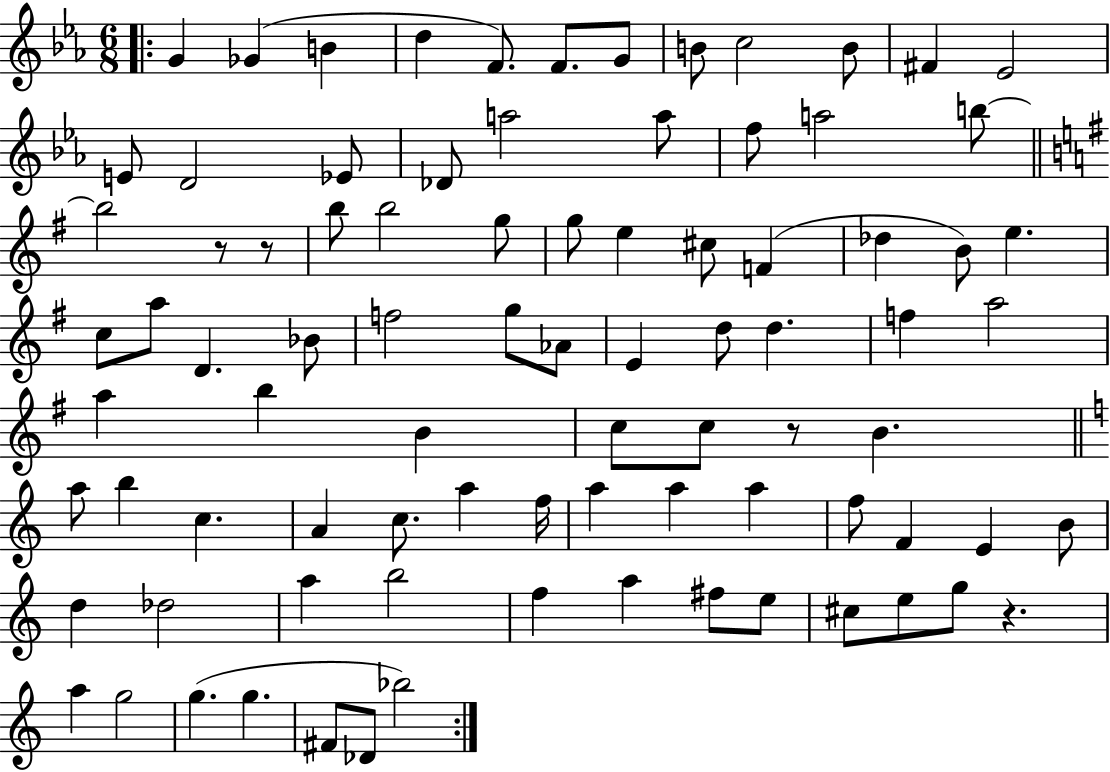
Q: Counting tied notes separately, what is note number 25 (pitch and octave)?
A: G5